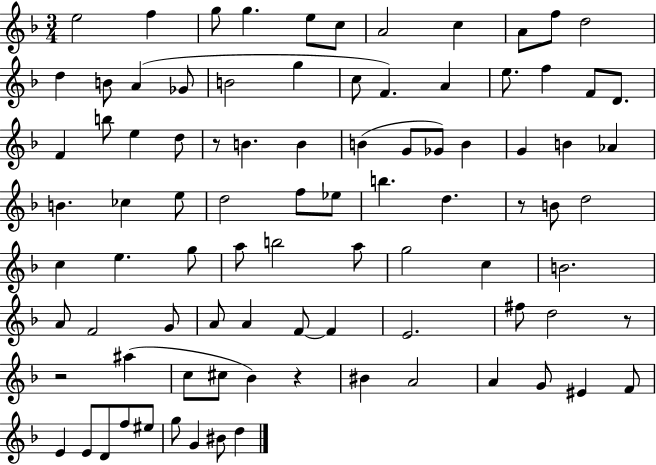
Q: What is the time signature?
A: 3/4